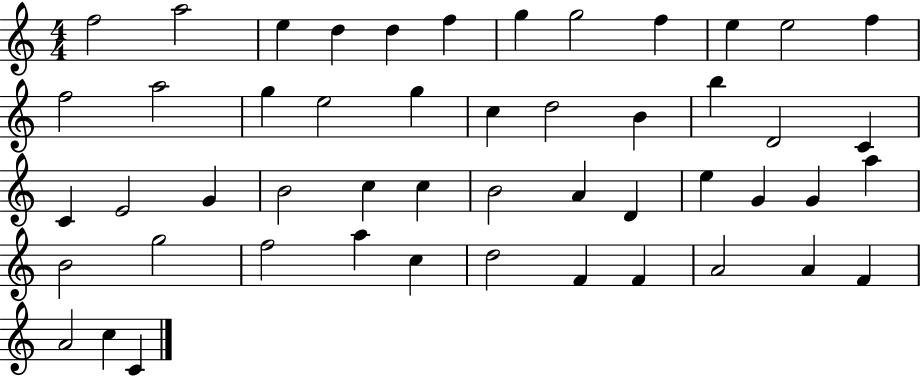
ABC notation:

X:1
T:
M:4/4
L:1/8
K:C
f4 a4 | e2 d2 d2 f2 | g2 g4 f2 | e2 e4 f2 |
f4 a4 | g2 e4 g2 | c2 d4 B2 | b2 D4 C2 |
C2 E4 G2 | B4 c2 c2 | B4 A2 D2 | e2 G2 G2 a2 |
B4 g4 | f4 a2 c2 | d4 F2 F2 | A4 A2 F2 |
A4 c2 C2 |]